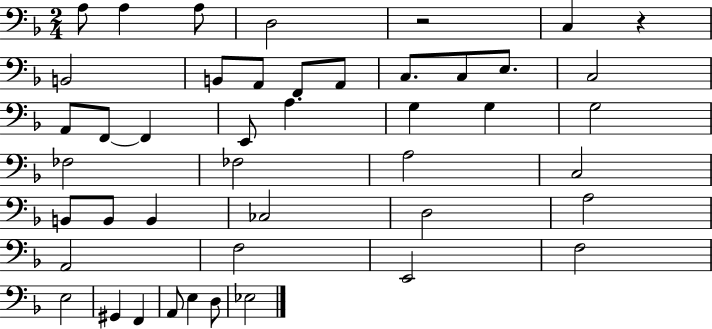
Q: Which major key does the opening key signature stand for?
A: F major